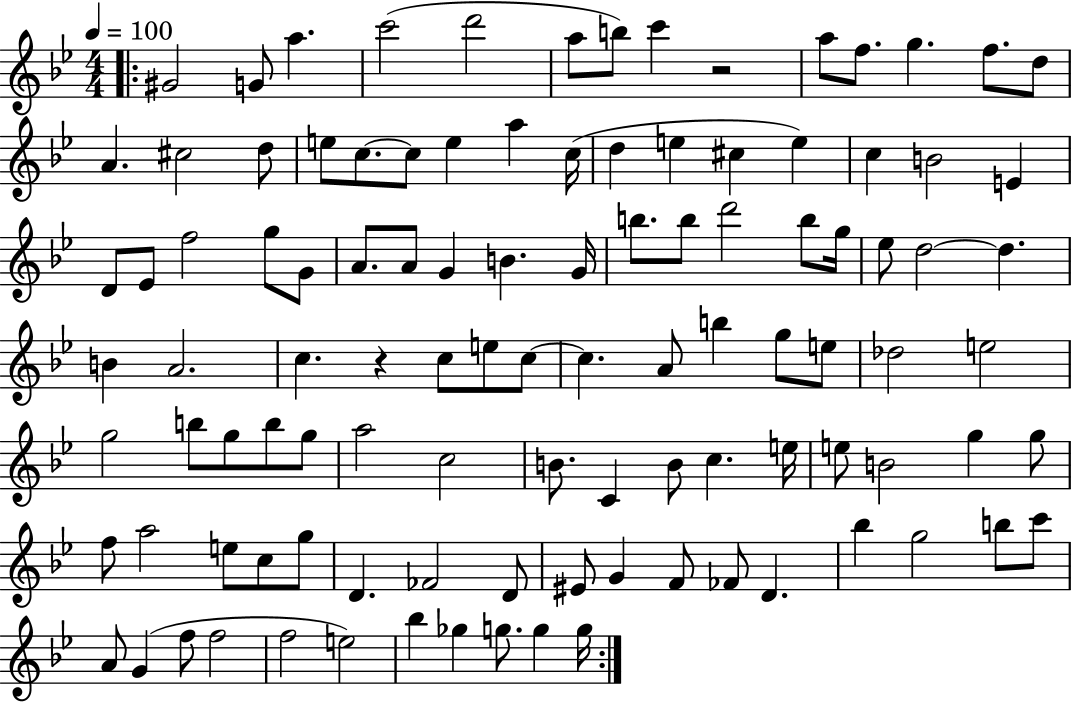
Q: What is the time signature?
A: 4/4